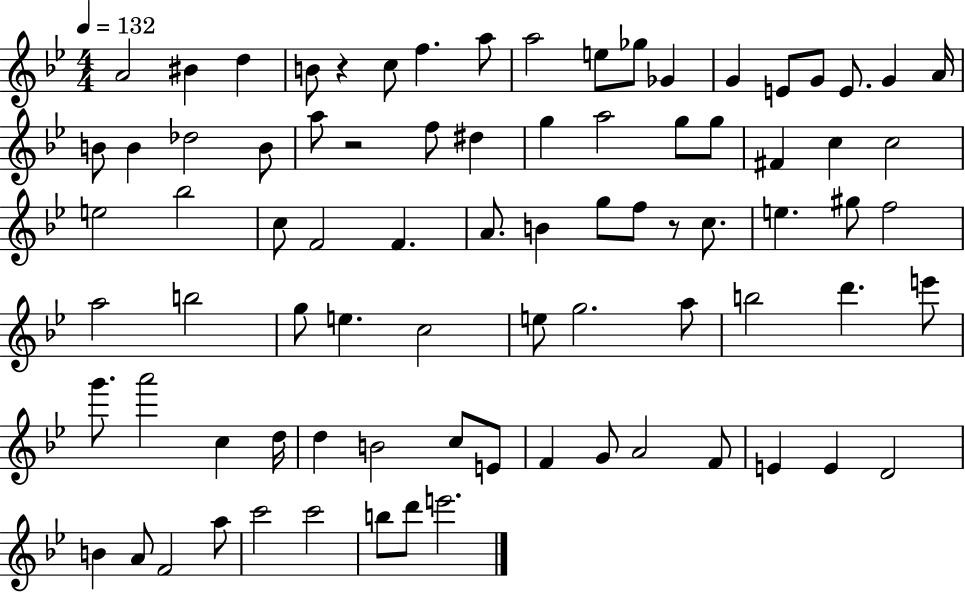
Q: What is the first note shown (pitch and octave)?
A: A4